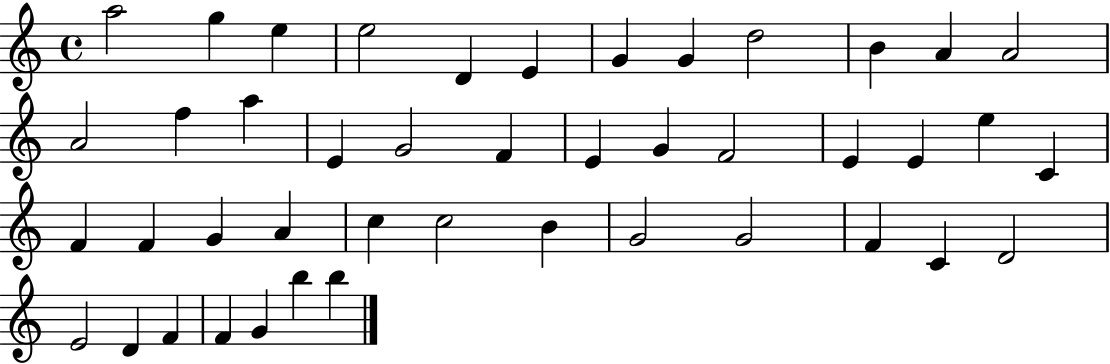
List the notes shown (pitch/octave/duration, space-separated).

A5/h G5/q E5/q E5/h D4/q E4/q G4/q G4/q D5/h B4/q A4/q A4/h A4/h F5/q A5/q E4/q G4/h F4/q E4/q G4/q F4/h E4/q E4/q E5/q C4/q F4/q F4/q G4/q A4/q C5/q C5/h B4/q G4/h G4/h F4/q C4/q D4/h E4/h D4/q F4/q F4/q G4/q B5/q B5/q